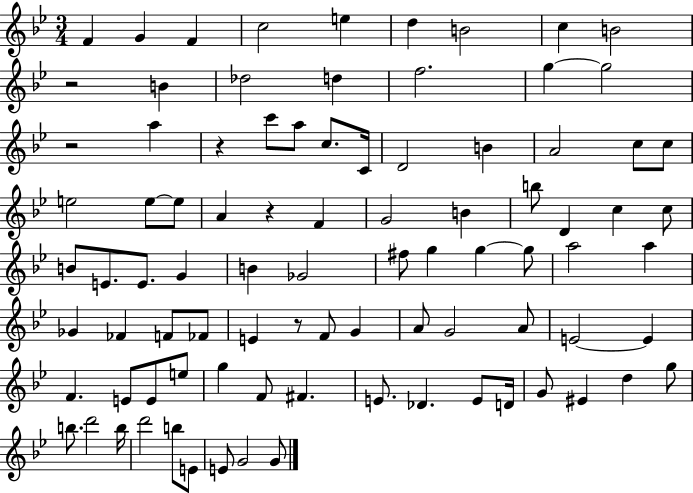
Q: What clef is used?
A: treble